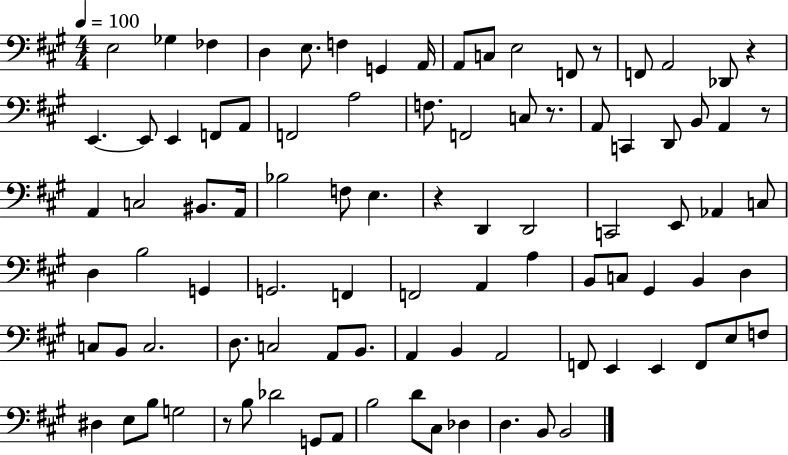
X:1
T:
M:4/4
L:1/8
Q:1/4=100
K:A clef=bass
E,4 _G,2 _F,2 | D,2 E,3/2 =F,2 =G,,2 A,,/2 | A,, =C, E,4 =F,, z | =F,, A,,4 _D,, z2 |
E,,3- E,, E,,2 =F,, A,, | =F,,4 A,4 | =F,3/2 =F,,4 =C, z3/2 | A,, =C,,2 D,, B,, A,,2 z |
A,,2 =C,4 ^B,,3/2 A,,/2 | _B,4 =F, E,3 | z2 D,,2 D,,4 | =C,,4 E,, _A,,2 =C, |
D,2 B,4 =G,,2 | =G,,6 =F,,2 | =F,,4 A,,2 A,2 | B,, =C, G,,2 B,,2 D,2 |
=C, B,, =C,6 | D,3/2 =C,4 A,, B,,3/2 | A,,2 B,,2 A,,4 | =F,, E,,2 E,,2 =F,, E, =F, |
^D,2 E, B, =G,4 | z B, _D4 =G,, A,, | B,4 D C, _D,2 | D,3 B,, B,,4 |]